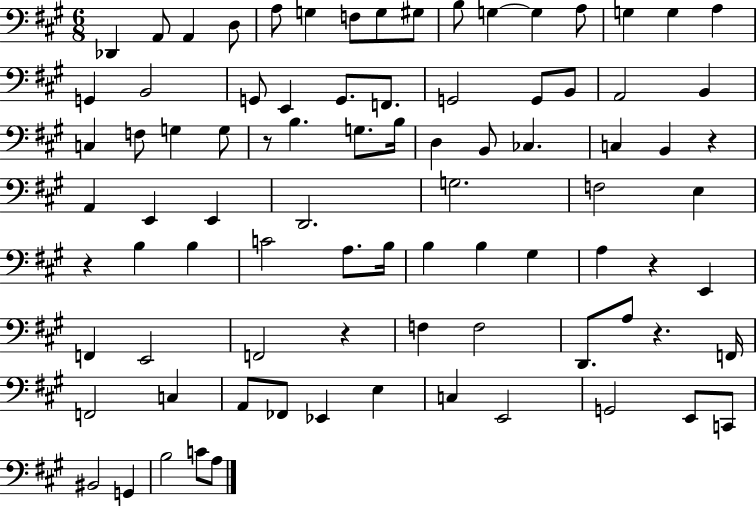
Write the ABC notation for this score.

X:1
T:
M:6/8
L:1/8
K:A clef=bass
_D,,2 A,, A,,2 =D, | A, =G,2 =F, =G, ^G, | B, =G,2- =G,2 A, | =G,2 =G,2 A,2 |
=G,,2 B,,4 | =G,, E,,2 =G,,3/2 =F,,3/2 | =G,,4 =G,, B,, | A,,4 B,,2 |
=C,2 =F, =G,2 =G, | z B,3 =G,3/2 B,/2 | D,2 B,, _C,3 | =C,2 B,,2 z2 |
A,,2 E,,2 E,,2 | D,,6 | =G,6 | =F,4 E,2 |
z2 B,2 B,2 | =C4 A,3/2 B,/2 | B,2 B,2 G,2 | A,2 z2 E,,2 |
=F,,2 E,,4 | =F,,4 z2 | =F,2 =F,4 | D,,3/2 A, z3 =F,,/2 |
=F,,4 =C,2 | A,, _F,, _E,,2 =E,2 | =C,2 E,,4 | =G,,4 E,, =C,, |
^B,,4 =G,,2 | B,4 =C A, |]